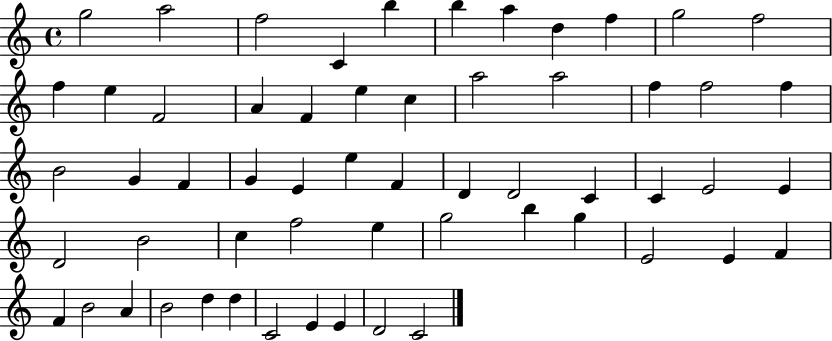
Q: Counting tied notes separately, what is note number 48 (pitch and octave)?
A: F4